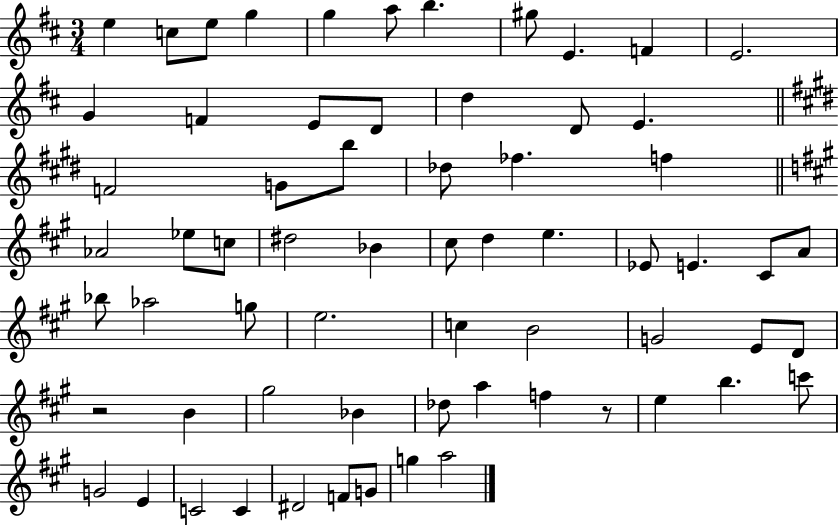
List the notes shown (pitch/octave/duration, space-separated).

E5/q C5/e E5/e G5/q G5/q A5/e B5/q. G#5/e E4/q. F4/q E4/h. G4/q F4/q E4/e D4/e D5/q D4/e E4/q. F4/h G4/e B5/e Db5/e Fb5/q. F5/q Ab4/h Eb5/e C5/e D#5/h Bb4/q C#5/e D5/q E5/q. Eb4/e E4/q. C#4/e A4/e Bb5/e Ab5/h G5/e E5/h. C5/q B4/h G4/h E4/e D4/e R/h B4/q G#5/h Bb4/q Db5/e A5/q F5/q R/e E5/q B5/q. C6/e G4/h E4/q C4/h C4/q D#4/h F4/e G4/e G5/q A5/h